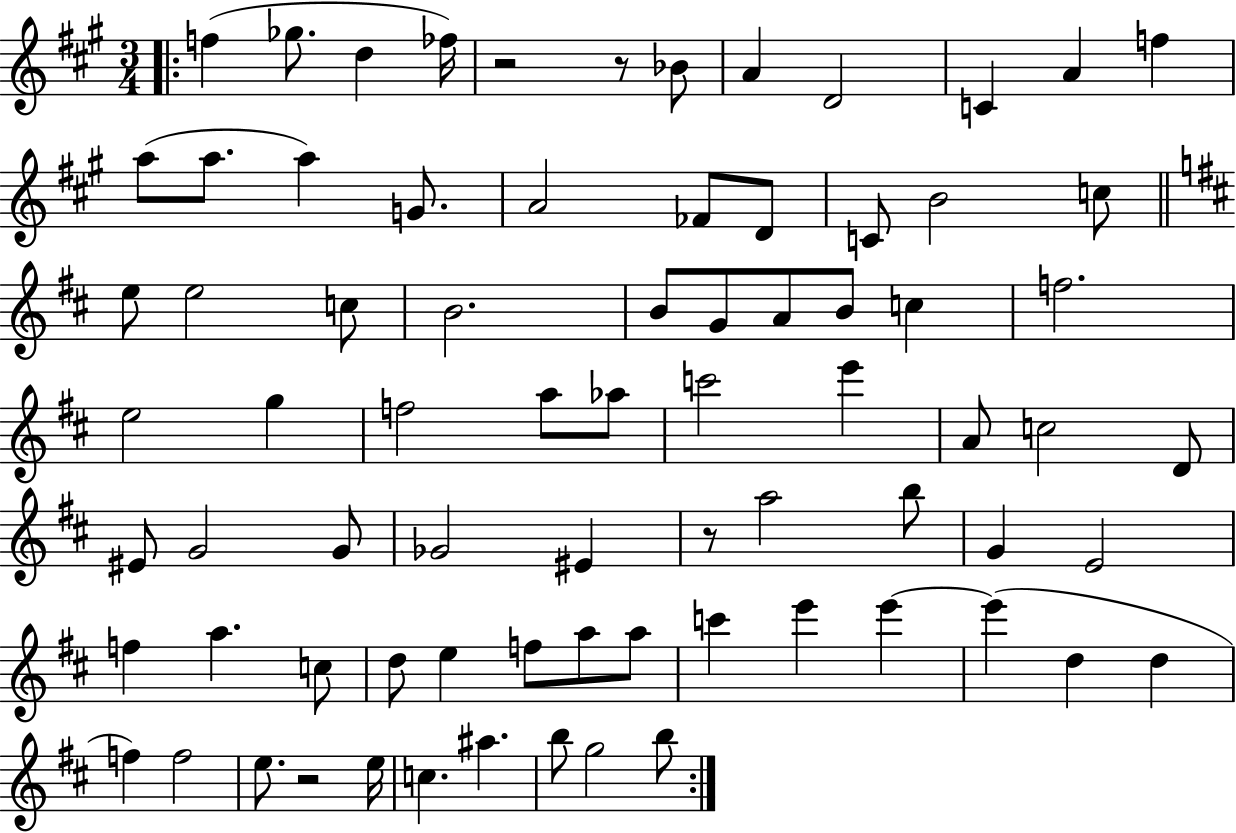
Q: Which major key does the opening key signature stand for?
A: A major